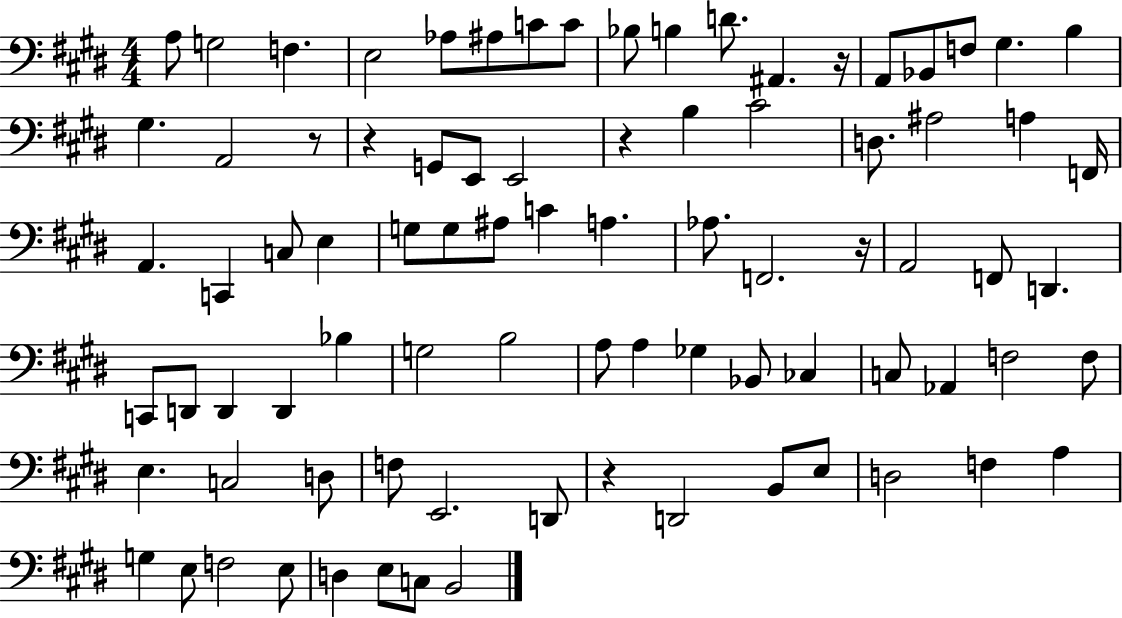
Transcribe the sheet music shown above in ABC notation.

X:1
T:
M:4/4
L:1/8
K:E clef=bass
A, =G,4 =F,3 | E,4 _A, ^A, =C =C | _B, =B,2 =D3/2 ^A,,3 z/2 | A,, _B,, =F, G,3 =B,2 |
G,3 A,,4 z | z2 =G,, E,, E,,4 | z2 B,2 C4 | =D,3/2 ^A,4 =A,2 =F,,/2 |
A,,3 =C,,2 =C, E,2 | =G, =G, ^A, =C2 =A,3 | _A,3/2 =F,,6 z/2 | A,,4 =F,, =D,,3 |
=C,, =D,, =D,,2 =D,,2 _B,2 | =G,4 B,4 | A, A,2 _G,2 _B,, _C,2 | =C, _A,,2 =F,4 =F, |
E,3 =C,4 =D, | =F, E,,6 =D,, | z2 =D,,4 B,, E, | =D,4 =F,2 A,2 |
=G,2 E, =F,4 E, | =D,2 E, =C, B,,4 |]